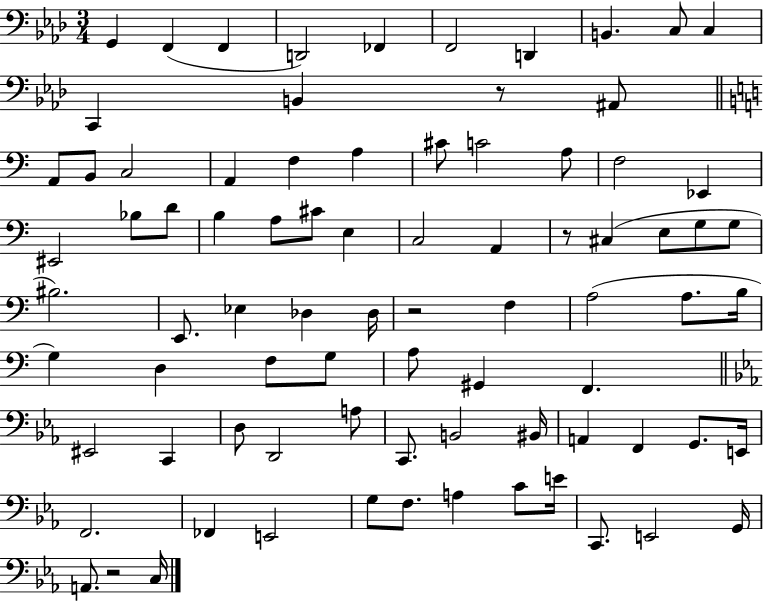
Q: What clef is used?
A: bass